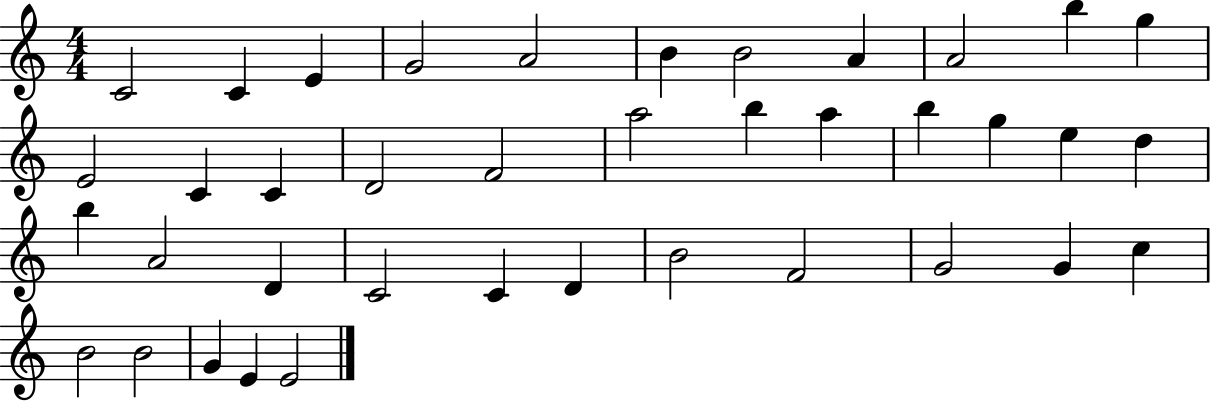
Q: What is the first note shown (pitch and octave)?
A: C4